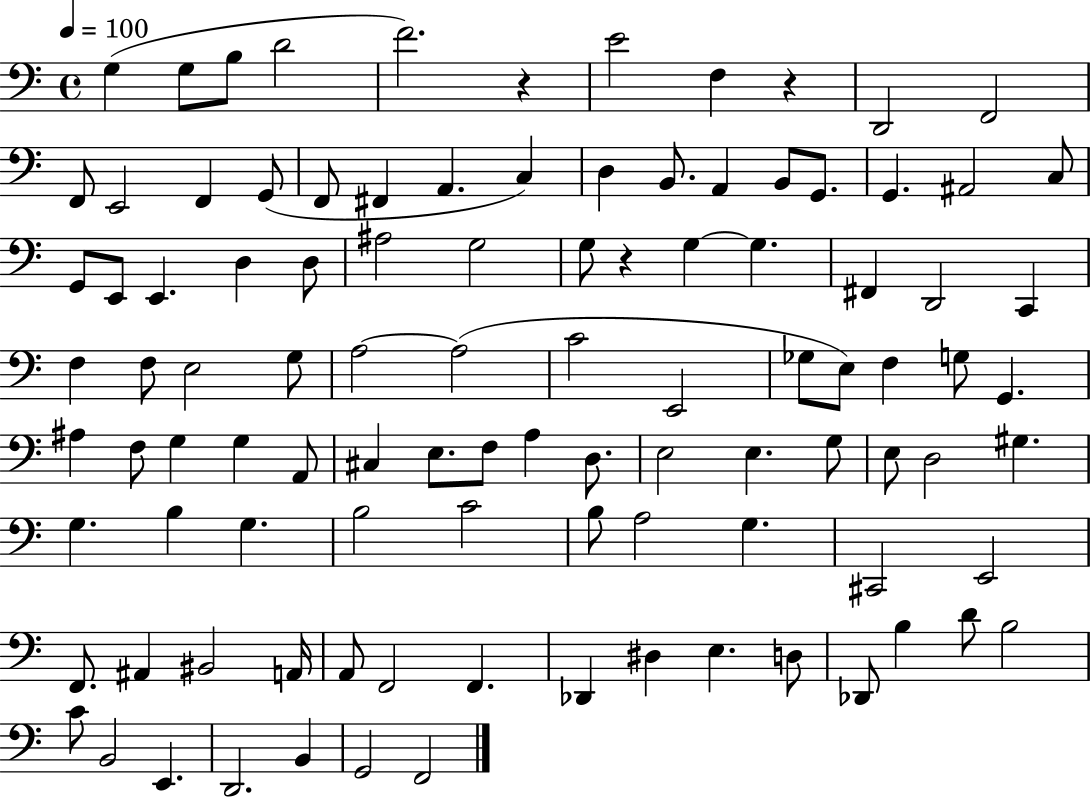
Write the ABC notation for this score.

X:1
T:
M:C
L:1/8
Q:1/4=100
K:C clef=bass
(G,2 G, B, D4 | F6) z2 | E4 F,2 z2 | D,,4 F,,4 |
F,, E,,4 F,,2 (G,, | F,, ^F,,2 A,,3 C,2) | D,2 B,,3/2 A,,2 B,, G,,3/2 | G,,3 ^A,,4 C, |
G,, E,, E,,3 D,2 D, | ^A,4 G,4 | G, z2 G,2- G,3 | ^F,,2 D,,4 C,,2 |
F,2 F, E,4 G, | A,4- (A,4 | C4 E,,4 | _G, E,) F,2 =G, =G,,3 |
^A,2 F, G,2 G,2 =A,, | ^C,2 E,3/2 F, A,2 D,3/2 | E,4 E,3 G, | E, D,4 ^G,3 |
G,3 B,2 G,3 | B,4 C4 | B, A,4 G,3 | ^C,,4 E,,4 |
F,,3/2 ^A,,2 ^B,,4 =A,,/2 | A,, F,,4 F,,3 | _D,,2 ^D,2 E,3 =D, | _D,, B,2 =D B,4 |
C B,,4 E,,3 | D,,6 B,,2 | G,,4 F,,4 |]